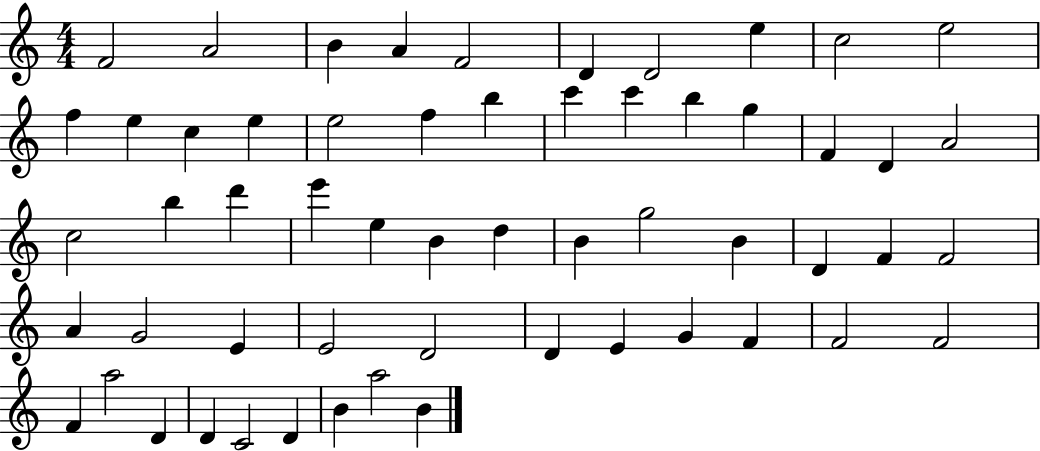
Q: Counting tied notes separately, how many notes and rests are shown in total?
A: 57